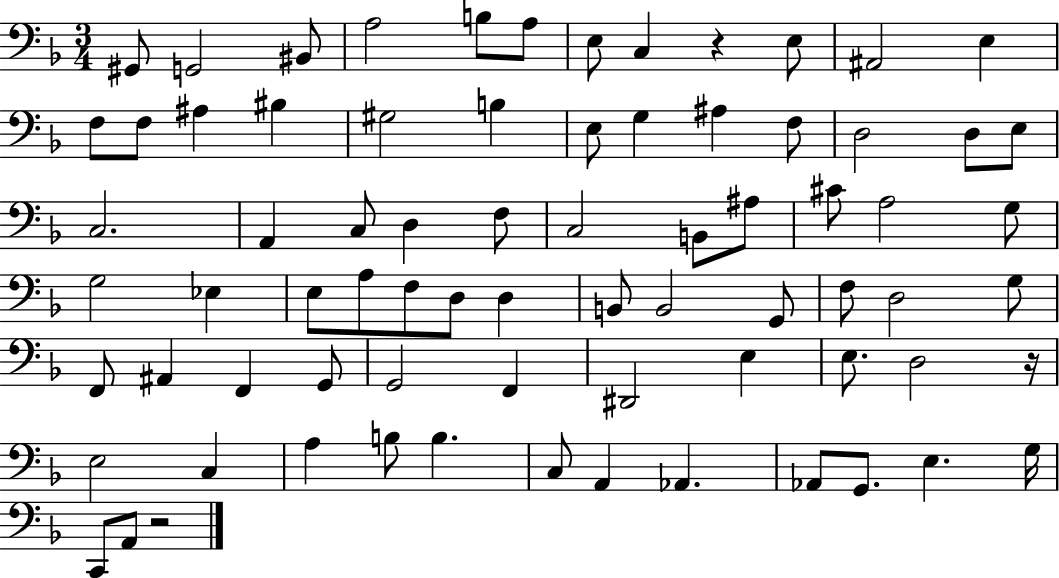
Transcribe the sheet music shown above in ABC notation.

X:1
T:
M:3/4
L:1/8
K:F clef=bass
^G,, =G,,4 ^B,, | A,4 =B, A, | E, C,2 z2 E, | ^A,,4 E,2 |
F, F, ^A,2 ^B,2 | ^G,4 =B,2 | E, G,2 ^A,2 F, | D,4 D, E, |
C,6 | A,,2 C, D,2 F, | C,4 =B,, ^A, | ^C A,4 G, |
G,4 _E,2 | E, A, F, D, D,2 | =B,, =B,,4 G,, | F, D,4 G, |
F,, ^A,,2 F,,2 G,, | G,,4 F,,2 | ^D,,4 E,2 | E,3/2 D,4 z/2 |
E,4 C,2 | A,2 =B, =B,3 | C, A,,2 _A,,3 | _A,, G,,3/2 E,3 G,/2 |
C,, A,, z4 |]